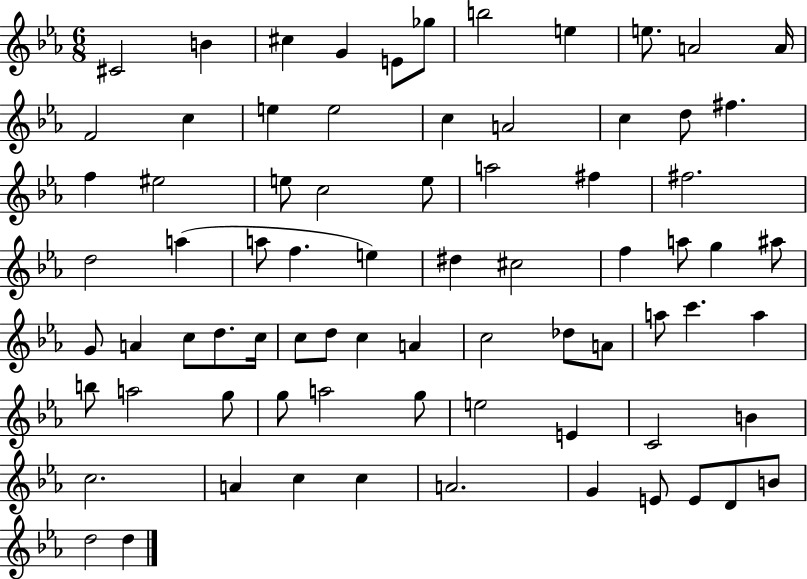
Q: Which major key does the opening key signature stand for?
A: Eb major